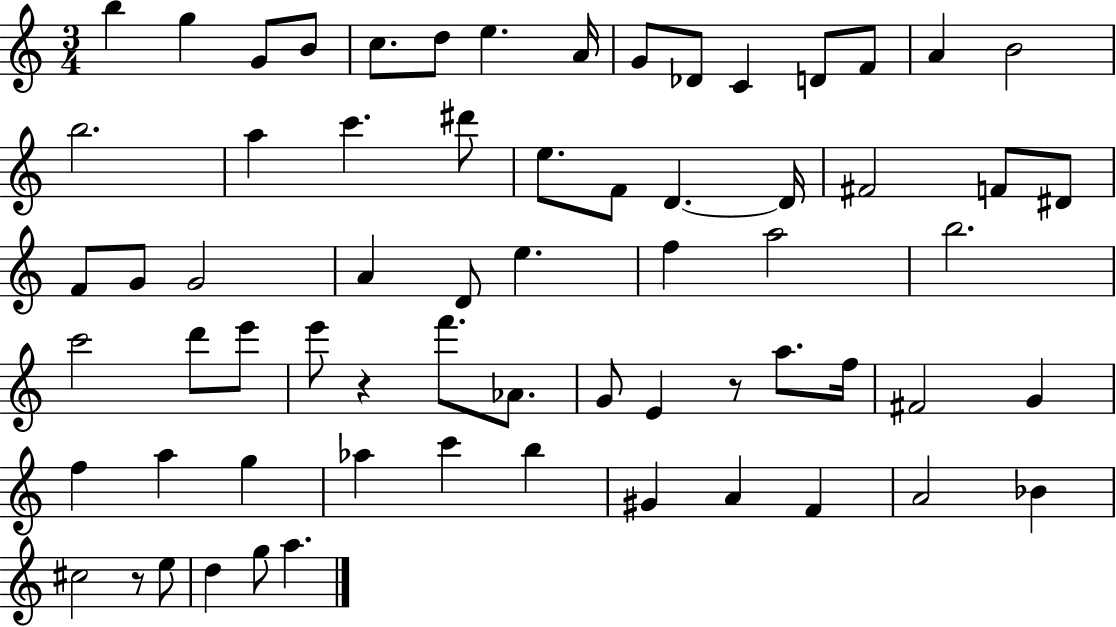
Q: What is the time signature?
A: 3/4